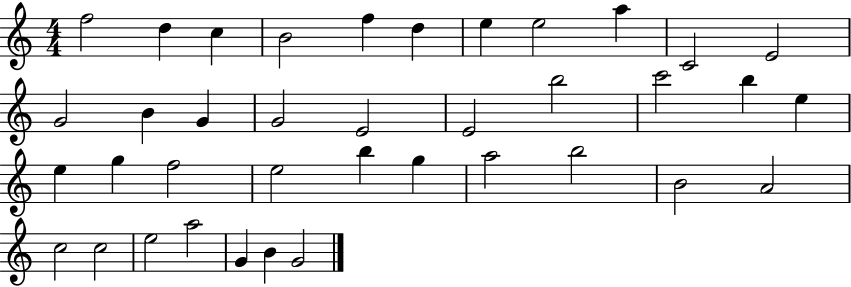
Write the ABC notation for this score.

X:1
T:
M:4/4
L:1/8
K:C
f4 d2 c2 | B4 f2 d2 | e2 e4 a2 | C4 E4 |
G4 B2 G2 | G4 E4 | E4 b4 | c'4 b2 e2 |
e2 g2 f4 | e4 b2 g2 | a4 b4 | B4 A4 |
c4 c4 | e4 a4 | G2 B2 G4 |]